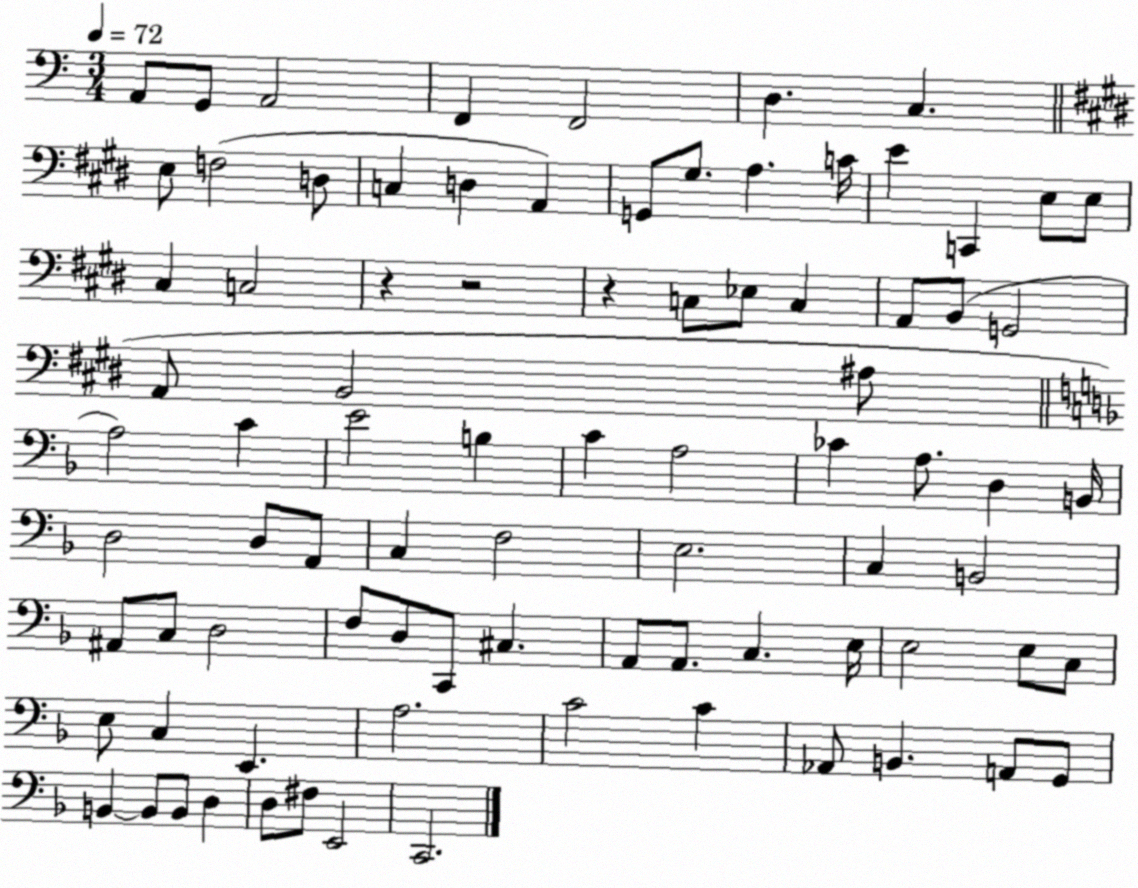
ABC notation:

X:1
T:
M:3/4
L:1/8
Q:1/4=72
K:C clef=bass
A,, G,, A,,4 | F,,2 F,,4 | D,3 C,3 ||
K:E clef=bass
E, (=F,4 =D, | =C,2 =D,2 A,,2) | =G,, ^G,3/2 A,3 =C/2 | E2 =C,,2 E, E, |
C,2 =C,4 | z2 z4 | z2 =C, _E, =C,2 | A,, (B,, =G,,4 |
A,, B,,4 ^A, ||
K:Dm clef=bass
A,4) C2 | E4 =B,2 | C2 A,4 | _C2 A,3/2 D,2 =B,,/2 |
D,4 D, A,, | C,2 F,4 | E,6 | C,2 =B,,4 |
^A,, C, D,4 | F, D, C,, ^C,3 | A,, A,,3/2 C,3 E,/2 | E,4 E, C, |
E, C,2 E,,3 | A,6 | C4 C2 | _A,, =B,,3 =A,, G,, |
=B,,2- =B,, =B,, D,2 | D, ^F, E,,4 | C,,6 |]